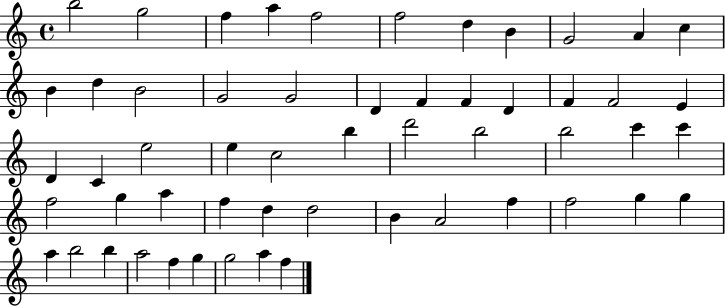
X:1
T:
M:C
L:1/8
K:C
b4 g4 | f2 a2 f4 | f4 d2 B2 | G4 A2 c2 |
B2 d2 B4 | G4 G4 | D2 F2 F2 D2 | F2 F4 E2 |
D2 C2 e4 | e2 c4 b2 | d'4 b4 | b4 c'2 c'2 |
f4 g2 a2 | f2 d2 d4 | B2 A4 f2 | f4 g2 g2 |
a2 b4 b2 | a4 f2 g2 | g4 a2 f2 |]